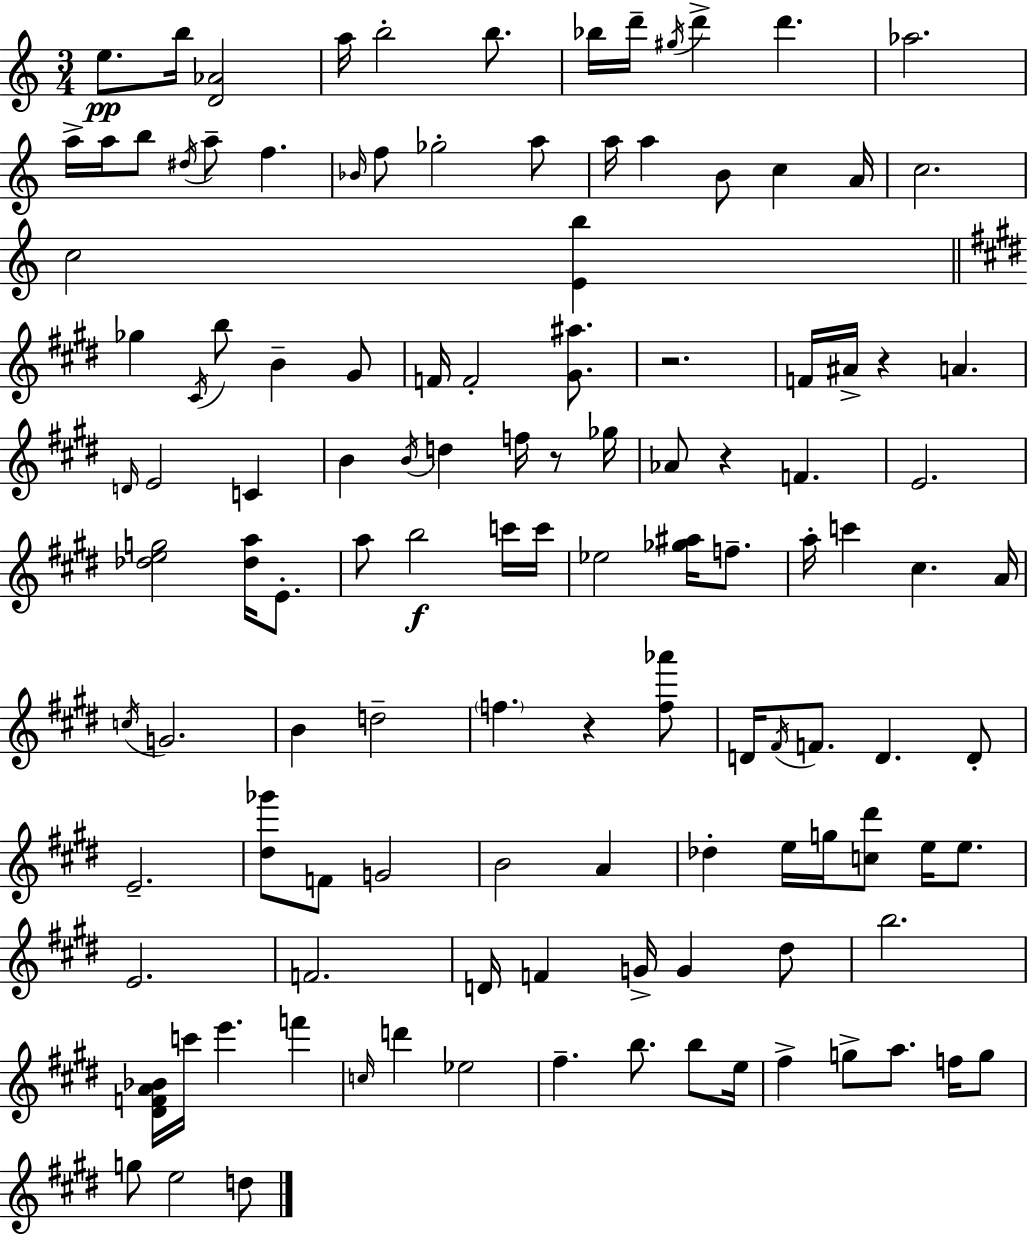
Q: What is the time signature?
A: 3/4